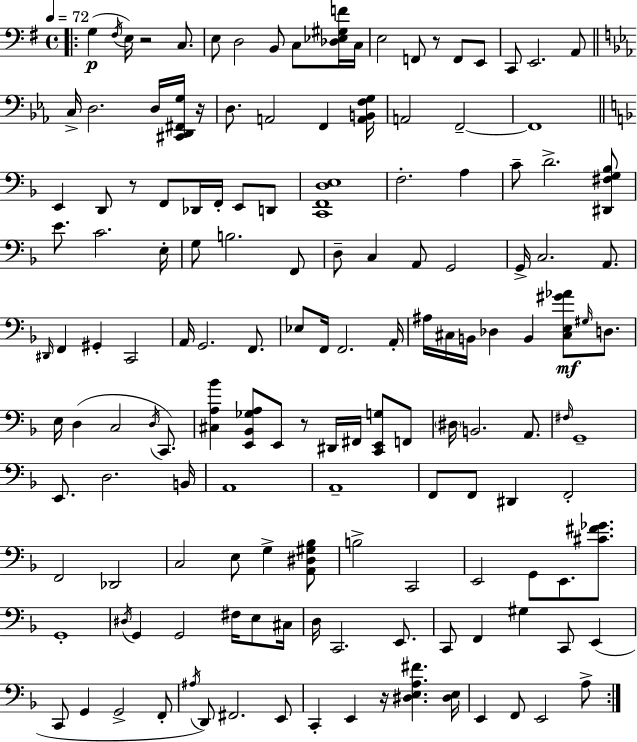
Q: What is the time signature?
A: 4/4